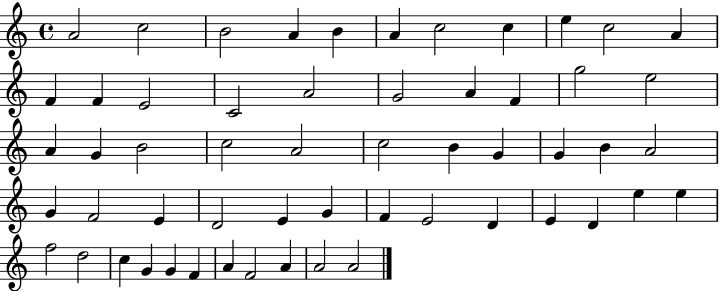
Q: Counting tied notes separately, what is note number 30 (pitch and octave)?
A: G4